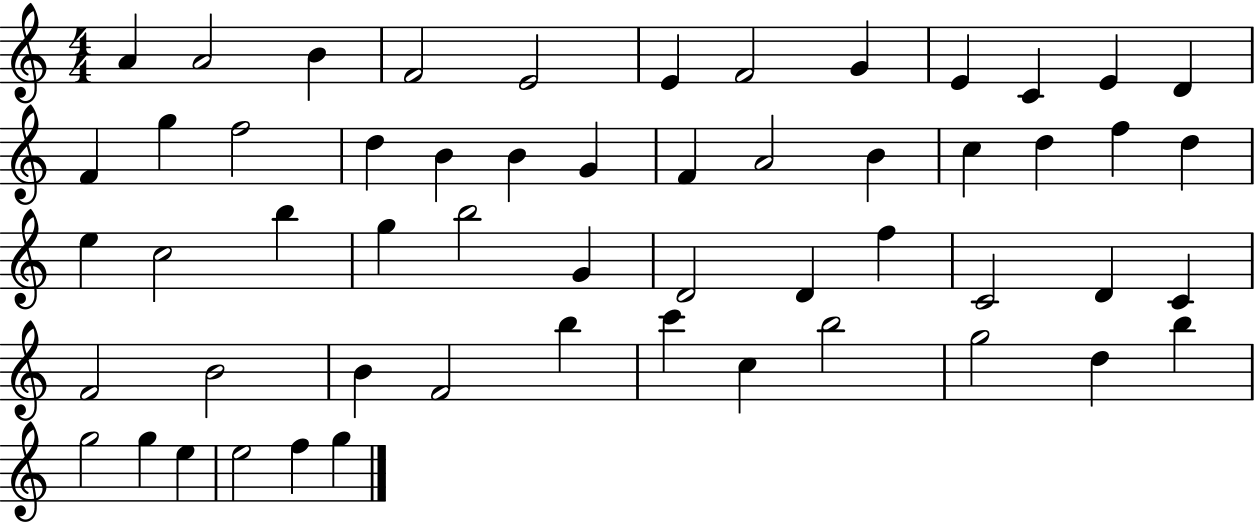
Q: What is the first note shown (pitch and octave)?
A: A4